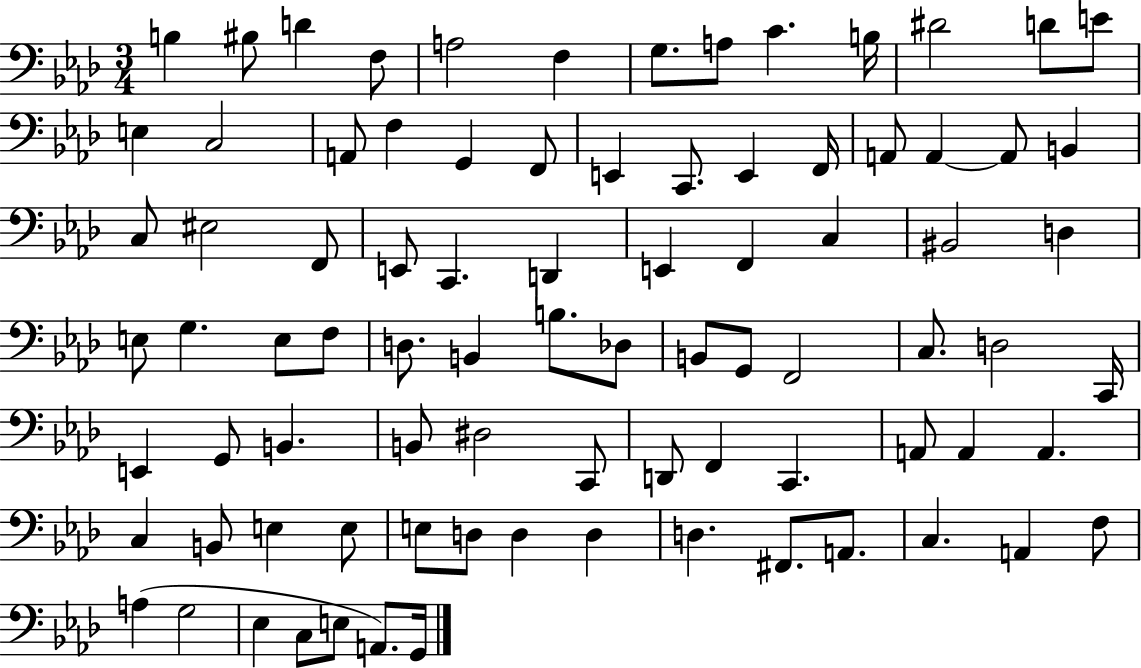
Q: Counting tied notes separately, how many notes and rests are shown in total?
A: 85